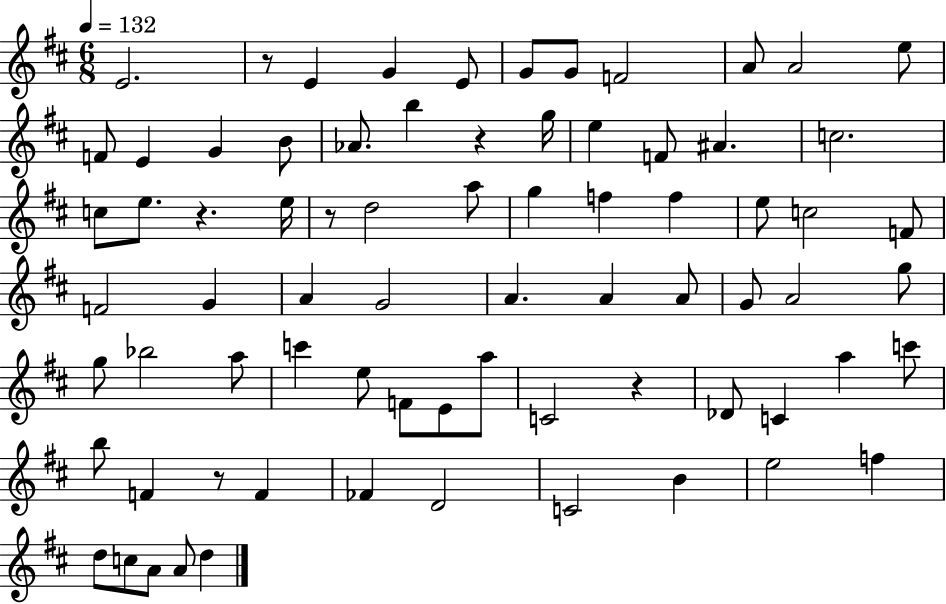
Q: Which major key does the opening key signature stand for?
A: D major